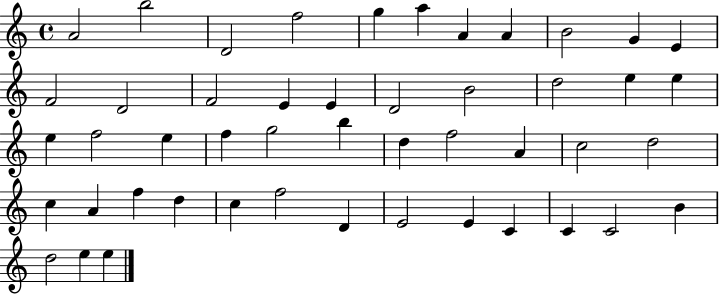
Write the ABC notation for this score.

X:1
T:
M:C
L:1/8
K:C
A4 b4 | D4 f4 | g2 a2 A2 A2 | B4 G2 E2 |
F4 D4 | F4 E2 E2 | D4 B4 | d4 e2 e2 |
e2 f4 e2 | f2 g4 b2 | d2 f4 A2 | c4 d4 |
c2 A2 f2 d2 | c2 f4 D2 | E4 E2 C2 | C2 C4 B2 |
d4 e2 e2 |]